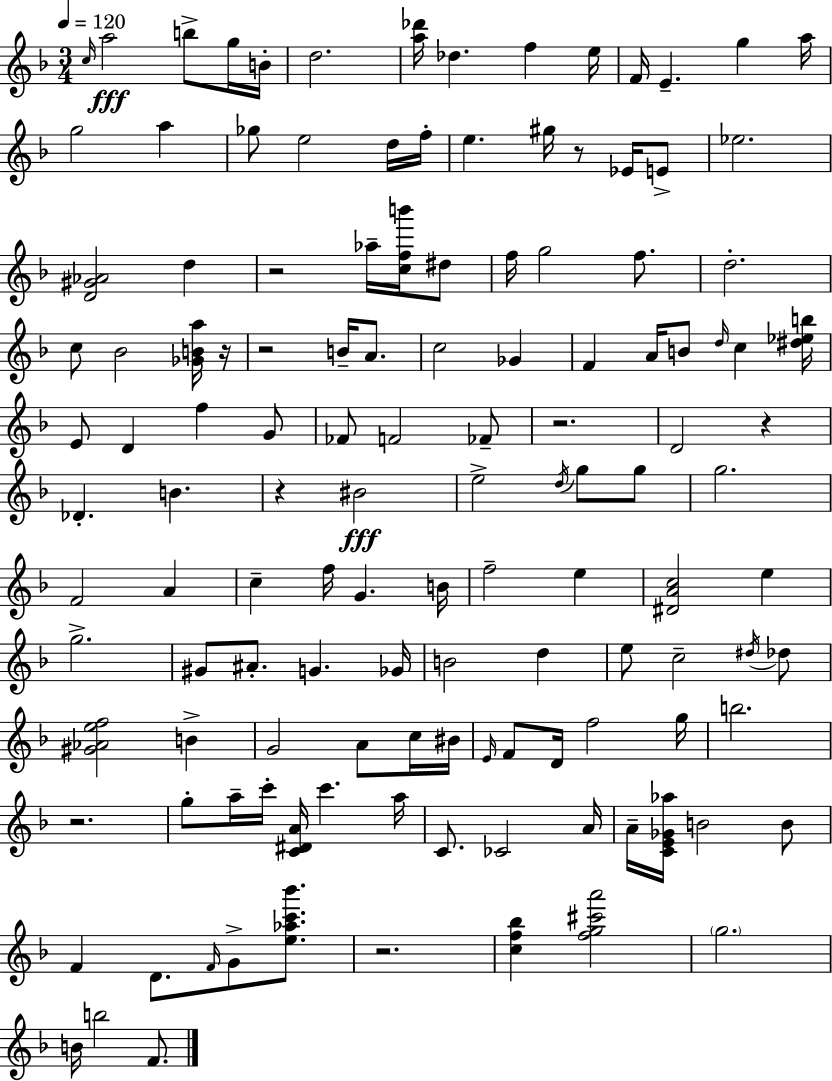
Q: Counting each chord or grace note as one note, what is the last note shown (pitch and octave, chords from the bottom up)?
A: F4